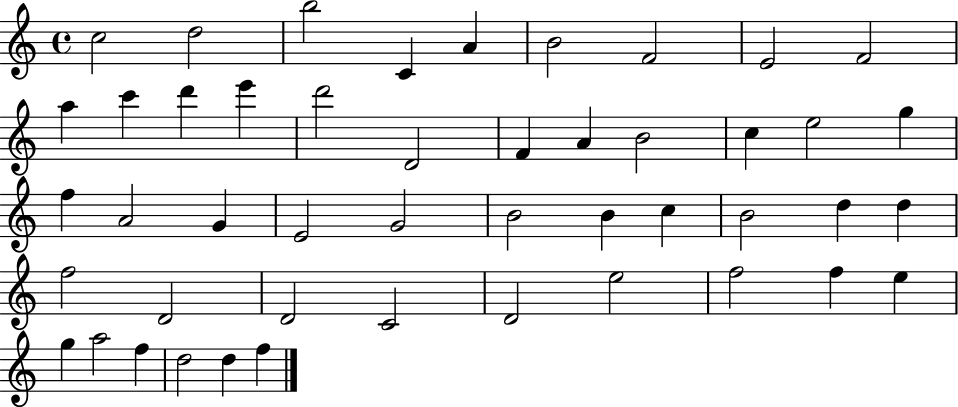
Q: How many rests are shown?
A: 0